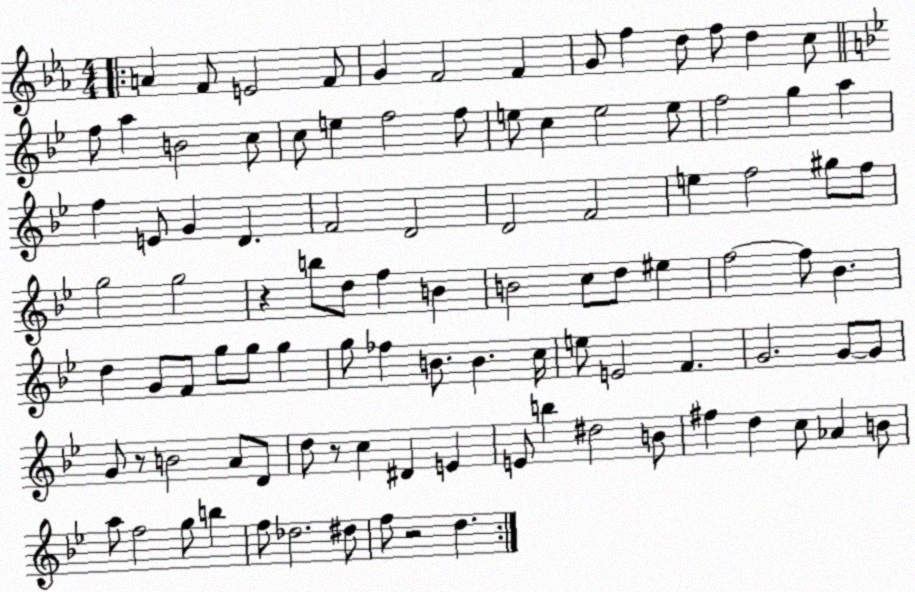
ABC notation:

X:1
T:
M:4/4
L:1/8
K:Eb
|: =A2 F =E4 F | G2 F4 F2 | G f2 d f d2 c ||
K:Bb
f a2 =B4 c | c =e2 f4 f | =e c2 =e4 =e | f4 g2 a2 |
f2 =E G2 D3 | F4 D4 | D4 F4 | =e2 f4 ^g f |
g4 g4 | z2 =b d f2 =B2 | =B4 c d ^e2 | f4- f B3 |
d2 G F g g g2 | g _f2 =B3/2 =B3 c/2 | =e =E4 F3 | G6 G- G |
G z =B4 A D | d z c2 ^D2 =E2 | =E =b2 ^d4 =B | ^f2 d2 c _A2 =B |
a f4 g =b2 | f _d6 ^d | f z4 d3 :|